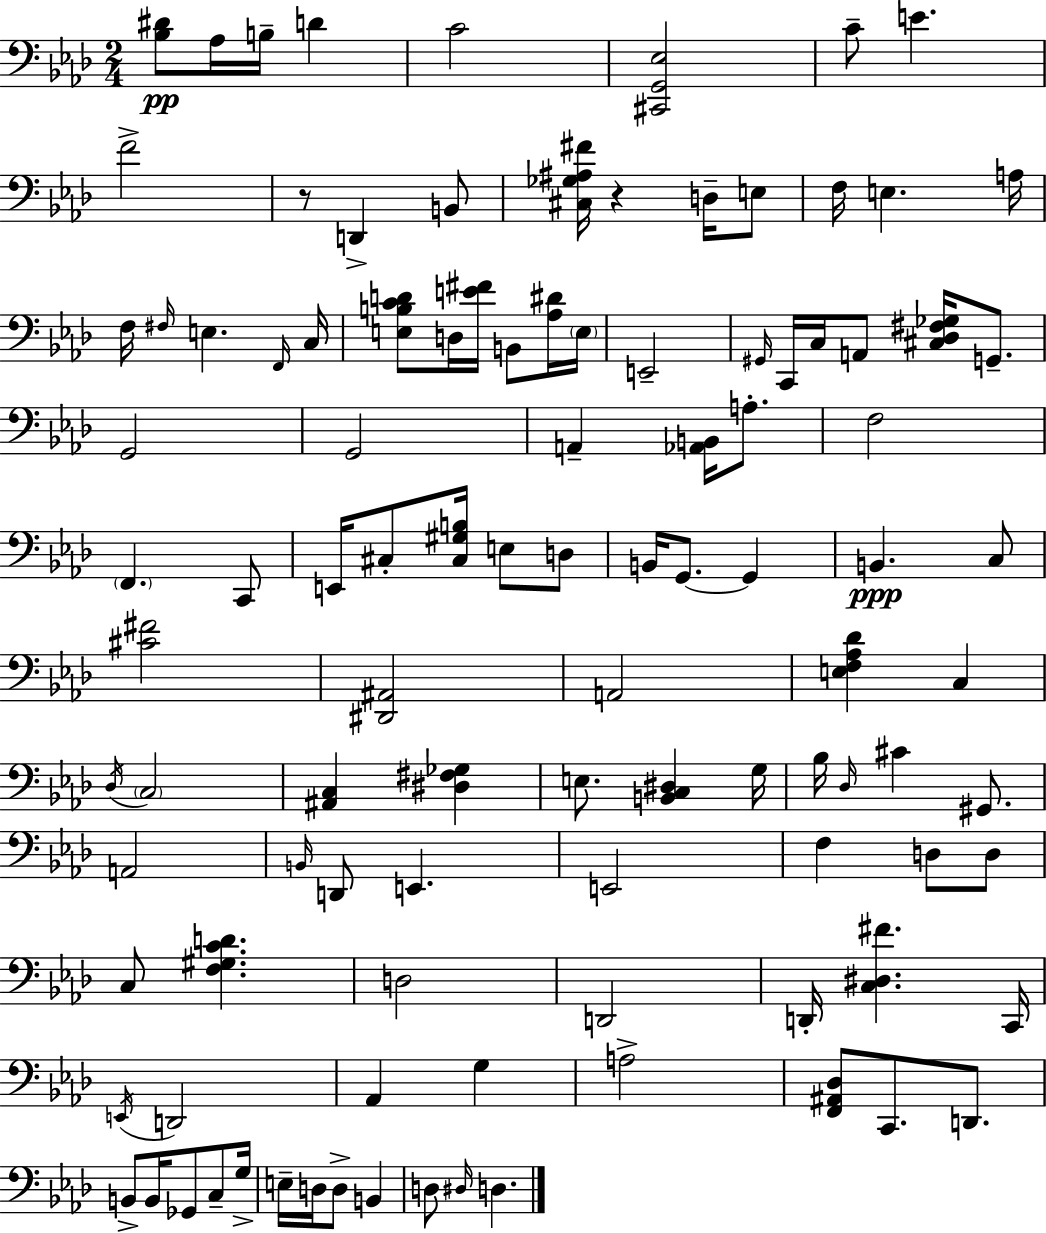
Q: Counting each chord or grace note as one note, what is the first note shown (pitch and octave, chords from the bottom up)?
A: [Bb3,D#4]